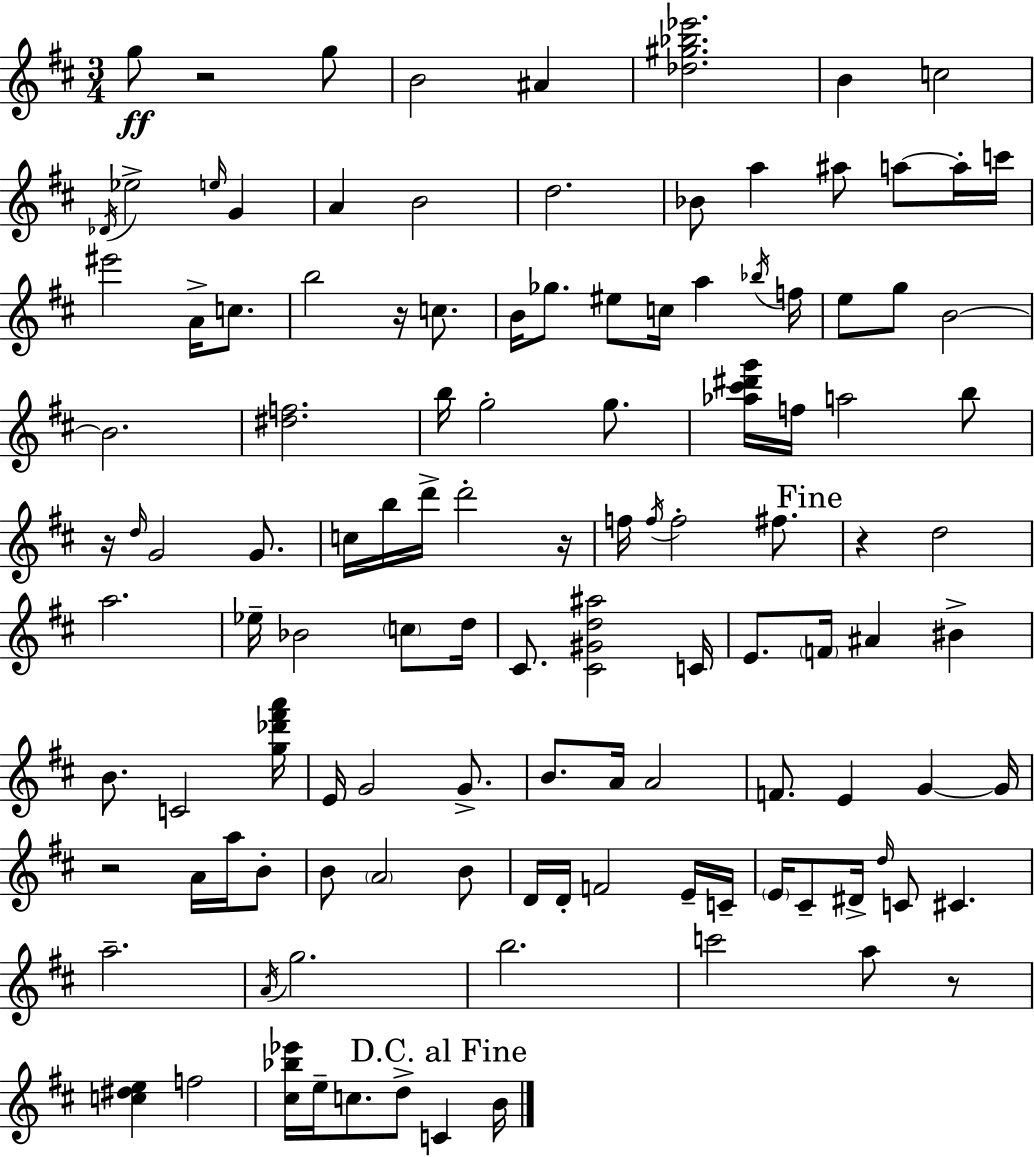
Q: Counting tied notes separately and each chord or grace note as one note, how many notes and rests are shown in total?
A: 119